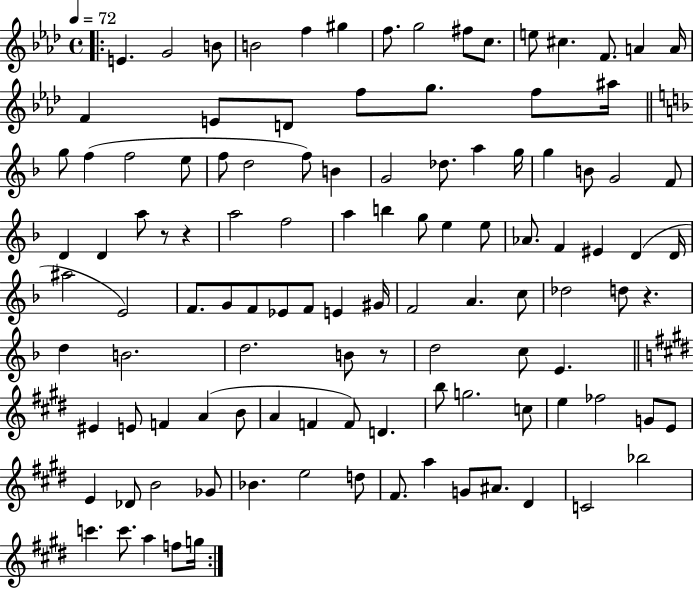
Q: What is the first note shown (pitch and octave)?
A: E4